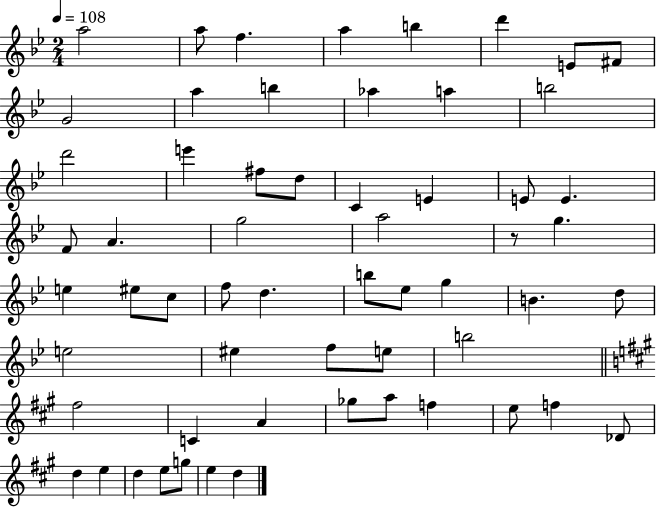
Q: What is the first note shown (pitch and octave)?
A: A5